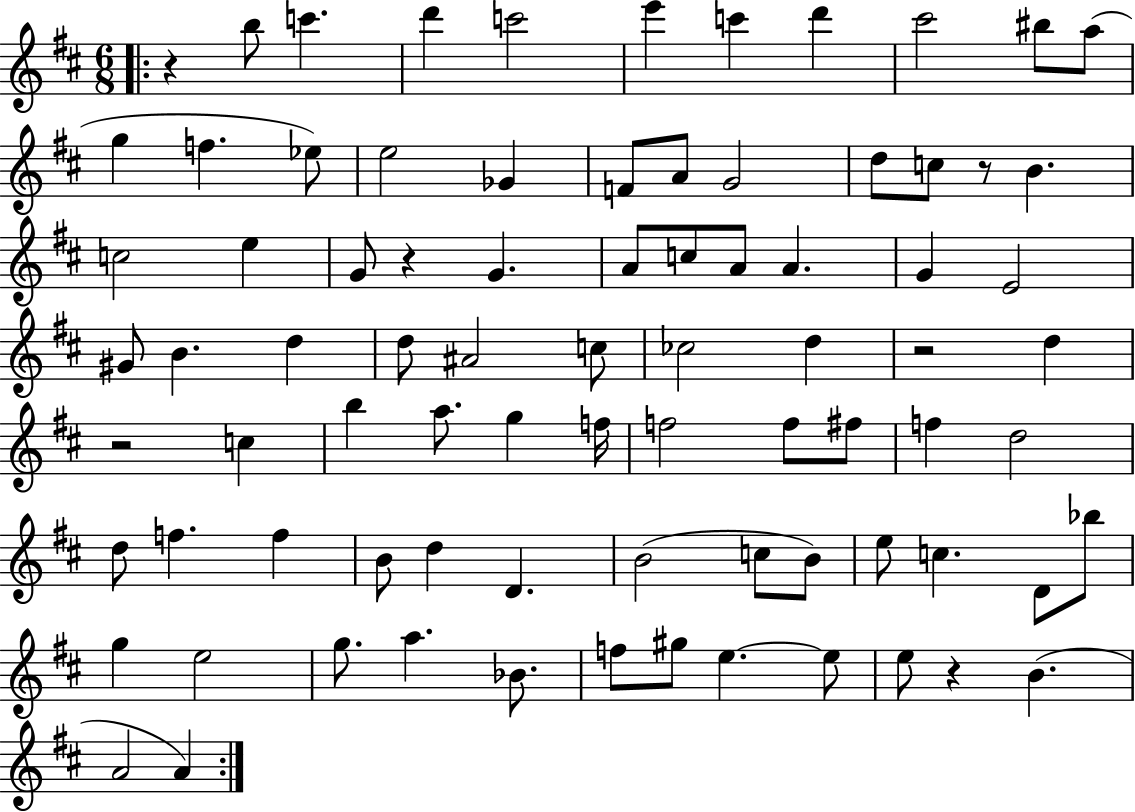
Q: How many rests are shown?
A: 6